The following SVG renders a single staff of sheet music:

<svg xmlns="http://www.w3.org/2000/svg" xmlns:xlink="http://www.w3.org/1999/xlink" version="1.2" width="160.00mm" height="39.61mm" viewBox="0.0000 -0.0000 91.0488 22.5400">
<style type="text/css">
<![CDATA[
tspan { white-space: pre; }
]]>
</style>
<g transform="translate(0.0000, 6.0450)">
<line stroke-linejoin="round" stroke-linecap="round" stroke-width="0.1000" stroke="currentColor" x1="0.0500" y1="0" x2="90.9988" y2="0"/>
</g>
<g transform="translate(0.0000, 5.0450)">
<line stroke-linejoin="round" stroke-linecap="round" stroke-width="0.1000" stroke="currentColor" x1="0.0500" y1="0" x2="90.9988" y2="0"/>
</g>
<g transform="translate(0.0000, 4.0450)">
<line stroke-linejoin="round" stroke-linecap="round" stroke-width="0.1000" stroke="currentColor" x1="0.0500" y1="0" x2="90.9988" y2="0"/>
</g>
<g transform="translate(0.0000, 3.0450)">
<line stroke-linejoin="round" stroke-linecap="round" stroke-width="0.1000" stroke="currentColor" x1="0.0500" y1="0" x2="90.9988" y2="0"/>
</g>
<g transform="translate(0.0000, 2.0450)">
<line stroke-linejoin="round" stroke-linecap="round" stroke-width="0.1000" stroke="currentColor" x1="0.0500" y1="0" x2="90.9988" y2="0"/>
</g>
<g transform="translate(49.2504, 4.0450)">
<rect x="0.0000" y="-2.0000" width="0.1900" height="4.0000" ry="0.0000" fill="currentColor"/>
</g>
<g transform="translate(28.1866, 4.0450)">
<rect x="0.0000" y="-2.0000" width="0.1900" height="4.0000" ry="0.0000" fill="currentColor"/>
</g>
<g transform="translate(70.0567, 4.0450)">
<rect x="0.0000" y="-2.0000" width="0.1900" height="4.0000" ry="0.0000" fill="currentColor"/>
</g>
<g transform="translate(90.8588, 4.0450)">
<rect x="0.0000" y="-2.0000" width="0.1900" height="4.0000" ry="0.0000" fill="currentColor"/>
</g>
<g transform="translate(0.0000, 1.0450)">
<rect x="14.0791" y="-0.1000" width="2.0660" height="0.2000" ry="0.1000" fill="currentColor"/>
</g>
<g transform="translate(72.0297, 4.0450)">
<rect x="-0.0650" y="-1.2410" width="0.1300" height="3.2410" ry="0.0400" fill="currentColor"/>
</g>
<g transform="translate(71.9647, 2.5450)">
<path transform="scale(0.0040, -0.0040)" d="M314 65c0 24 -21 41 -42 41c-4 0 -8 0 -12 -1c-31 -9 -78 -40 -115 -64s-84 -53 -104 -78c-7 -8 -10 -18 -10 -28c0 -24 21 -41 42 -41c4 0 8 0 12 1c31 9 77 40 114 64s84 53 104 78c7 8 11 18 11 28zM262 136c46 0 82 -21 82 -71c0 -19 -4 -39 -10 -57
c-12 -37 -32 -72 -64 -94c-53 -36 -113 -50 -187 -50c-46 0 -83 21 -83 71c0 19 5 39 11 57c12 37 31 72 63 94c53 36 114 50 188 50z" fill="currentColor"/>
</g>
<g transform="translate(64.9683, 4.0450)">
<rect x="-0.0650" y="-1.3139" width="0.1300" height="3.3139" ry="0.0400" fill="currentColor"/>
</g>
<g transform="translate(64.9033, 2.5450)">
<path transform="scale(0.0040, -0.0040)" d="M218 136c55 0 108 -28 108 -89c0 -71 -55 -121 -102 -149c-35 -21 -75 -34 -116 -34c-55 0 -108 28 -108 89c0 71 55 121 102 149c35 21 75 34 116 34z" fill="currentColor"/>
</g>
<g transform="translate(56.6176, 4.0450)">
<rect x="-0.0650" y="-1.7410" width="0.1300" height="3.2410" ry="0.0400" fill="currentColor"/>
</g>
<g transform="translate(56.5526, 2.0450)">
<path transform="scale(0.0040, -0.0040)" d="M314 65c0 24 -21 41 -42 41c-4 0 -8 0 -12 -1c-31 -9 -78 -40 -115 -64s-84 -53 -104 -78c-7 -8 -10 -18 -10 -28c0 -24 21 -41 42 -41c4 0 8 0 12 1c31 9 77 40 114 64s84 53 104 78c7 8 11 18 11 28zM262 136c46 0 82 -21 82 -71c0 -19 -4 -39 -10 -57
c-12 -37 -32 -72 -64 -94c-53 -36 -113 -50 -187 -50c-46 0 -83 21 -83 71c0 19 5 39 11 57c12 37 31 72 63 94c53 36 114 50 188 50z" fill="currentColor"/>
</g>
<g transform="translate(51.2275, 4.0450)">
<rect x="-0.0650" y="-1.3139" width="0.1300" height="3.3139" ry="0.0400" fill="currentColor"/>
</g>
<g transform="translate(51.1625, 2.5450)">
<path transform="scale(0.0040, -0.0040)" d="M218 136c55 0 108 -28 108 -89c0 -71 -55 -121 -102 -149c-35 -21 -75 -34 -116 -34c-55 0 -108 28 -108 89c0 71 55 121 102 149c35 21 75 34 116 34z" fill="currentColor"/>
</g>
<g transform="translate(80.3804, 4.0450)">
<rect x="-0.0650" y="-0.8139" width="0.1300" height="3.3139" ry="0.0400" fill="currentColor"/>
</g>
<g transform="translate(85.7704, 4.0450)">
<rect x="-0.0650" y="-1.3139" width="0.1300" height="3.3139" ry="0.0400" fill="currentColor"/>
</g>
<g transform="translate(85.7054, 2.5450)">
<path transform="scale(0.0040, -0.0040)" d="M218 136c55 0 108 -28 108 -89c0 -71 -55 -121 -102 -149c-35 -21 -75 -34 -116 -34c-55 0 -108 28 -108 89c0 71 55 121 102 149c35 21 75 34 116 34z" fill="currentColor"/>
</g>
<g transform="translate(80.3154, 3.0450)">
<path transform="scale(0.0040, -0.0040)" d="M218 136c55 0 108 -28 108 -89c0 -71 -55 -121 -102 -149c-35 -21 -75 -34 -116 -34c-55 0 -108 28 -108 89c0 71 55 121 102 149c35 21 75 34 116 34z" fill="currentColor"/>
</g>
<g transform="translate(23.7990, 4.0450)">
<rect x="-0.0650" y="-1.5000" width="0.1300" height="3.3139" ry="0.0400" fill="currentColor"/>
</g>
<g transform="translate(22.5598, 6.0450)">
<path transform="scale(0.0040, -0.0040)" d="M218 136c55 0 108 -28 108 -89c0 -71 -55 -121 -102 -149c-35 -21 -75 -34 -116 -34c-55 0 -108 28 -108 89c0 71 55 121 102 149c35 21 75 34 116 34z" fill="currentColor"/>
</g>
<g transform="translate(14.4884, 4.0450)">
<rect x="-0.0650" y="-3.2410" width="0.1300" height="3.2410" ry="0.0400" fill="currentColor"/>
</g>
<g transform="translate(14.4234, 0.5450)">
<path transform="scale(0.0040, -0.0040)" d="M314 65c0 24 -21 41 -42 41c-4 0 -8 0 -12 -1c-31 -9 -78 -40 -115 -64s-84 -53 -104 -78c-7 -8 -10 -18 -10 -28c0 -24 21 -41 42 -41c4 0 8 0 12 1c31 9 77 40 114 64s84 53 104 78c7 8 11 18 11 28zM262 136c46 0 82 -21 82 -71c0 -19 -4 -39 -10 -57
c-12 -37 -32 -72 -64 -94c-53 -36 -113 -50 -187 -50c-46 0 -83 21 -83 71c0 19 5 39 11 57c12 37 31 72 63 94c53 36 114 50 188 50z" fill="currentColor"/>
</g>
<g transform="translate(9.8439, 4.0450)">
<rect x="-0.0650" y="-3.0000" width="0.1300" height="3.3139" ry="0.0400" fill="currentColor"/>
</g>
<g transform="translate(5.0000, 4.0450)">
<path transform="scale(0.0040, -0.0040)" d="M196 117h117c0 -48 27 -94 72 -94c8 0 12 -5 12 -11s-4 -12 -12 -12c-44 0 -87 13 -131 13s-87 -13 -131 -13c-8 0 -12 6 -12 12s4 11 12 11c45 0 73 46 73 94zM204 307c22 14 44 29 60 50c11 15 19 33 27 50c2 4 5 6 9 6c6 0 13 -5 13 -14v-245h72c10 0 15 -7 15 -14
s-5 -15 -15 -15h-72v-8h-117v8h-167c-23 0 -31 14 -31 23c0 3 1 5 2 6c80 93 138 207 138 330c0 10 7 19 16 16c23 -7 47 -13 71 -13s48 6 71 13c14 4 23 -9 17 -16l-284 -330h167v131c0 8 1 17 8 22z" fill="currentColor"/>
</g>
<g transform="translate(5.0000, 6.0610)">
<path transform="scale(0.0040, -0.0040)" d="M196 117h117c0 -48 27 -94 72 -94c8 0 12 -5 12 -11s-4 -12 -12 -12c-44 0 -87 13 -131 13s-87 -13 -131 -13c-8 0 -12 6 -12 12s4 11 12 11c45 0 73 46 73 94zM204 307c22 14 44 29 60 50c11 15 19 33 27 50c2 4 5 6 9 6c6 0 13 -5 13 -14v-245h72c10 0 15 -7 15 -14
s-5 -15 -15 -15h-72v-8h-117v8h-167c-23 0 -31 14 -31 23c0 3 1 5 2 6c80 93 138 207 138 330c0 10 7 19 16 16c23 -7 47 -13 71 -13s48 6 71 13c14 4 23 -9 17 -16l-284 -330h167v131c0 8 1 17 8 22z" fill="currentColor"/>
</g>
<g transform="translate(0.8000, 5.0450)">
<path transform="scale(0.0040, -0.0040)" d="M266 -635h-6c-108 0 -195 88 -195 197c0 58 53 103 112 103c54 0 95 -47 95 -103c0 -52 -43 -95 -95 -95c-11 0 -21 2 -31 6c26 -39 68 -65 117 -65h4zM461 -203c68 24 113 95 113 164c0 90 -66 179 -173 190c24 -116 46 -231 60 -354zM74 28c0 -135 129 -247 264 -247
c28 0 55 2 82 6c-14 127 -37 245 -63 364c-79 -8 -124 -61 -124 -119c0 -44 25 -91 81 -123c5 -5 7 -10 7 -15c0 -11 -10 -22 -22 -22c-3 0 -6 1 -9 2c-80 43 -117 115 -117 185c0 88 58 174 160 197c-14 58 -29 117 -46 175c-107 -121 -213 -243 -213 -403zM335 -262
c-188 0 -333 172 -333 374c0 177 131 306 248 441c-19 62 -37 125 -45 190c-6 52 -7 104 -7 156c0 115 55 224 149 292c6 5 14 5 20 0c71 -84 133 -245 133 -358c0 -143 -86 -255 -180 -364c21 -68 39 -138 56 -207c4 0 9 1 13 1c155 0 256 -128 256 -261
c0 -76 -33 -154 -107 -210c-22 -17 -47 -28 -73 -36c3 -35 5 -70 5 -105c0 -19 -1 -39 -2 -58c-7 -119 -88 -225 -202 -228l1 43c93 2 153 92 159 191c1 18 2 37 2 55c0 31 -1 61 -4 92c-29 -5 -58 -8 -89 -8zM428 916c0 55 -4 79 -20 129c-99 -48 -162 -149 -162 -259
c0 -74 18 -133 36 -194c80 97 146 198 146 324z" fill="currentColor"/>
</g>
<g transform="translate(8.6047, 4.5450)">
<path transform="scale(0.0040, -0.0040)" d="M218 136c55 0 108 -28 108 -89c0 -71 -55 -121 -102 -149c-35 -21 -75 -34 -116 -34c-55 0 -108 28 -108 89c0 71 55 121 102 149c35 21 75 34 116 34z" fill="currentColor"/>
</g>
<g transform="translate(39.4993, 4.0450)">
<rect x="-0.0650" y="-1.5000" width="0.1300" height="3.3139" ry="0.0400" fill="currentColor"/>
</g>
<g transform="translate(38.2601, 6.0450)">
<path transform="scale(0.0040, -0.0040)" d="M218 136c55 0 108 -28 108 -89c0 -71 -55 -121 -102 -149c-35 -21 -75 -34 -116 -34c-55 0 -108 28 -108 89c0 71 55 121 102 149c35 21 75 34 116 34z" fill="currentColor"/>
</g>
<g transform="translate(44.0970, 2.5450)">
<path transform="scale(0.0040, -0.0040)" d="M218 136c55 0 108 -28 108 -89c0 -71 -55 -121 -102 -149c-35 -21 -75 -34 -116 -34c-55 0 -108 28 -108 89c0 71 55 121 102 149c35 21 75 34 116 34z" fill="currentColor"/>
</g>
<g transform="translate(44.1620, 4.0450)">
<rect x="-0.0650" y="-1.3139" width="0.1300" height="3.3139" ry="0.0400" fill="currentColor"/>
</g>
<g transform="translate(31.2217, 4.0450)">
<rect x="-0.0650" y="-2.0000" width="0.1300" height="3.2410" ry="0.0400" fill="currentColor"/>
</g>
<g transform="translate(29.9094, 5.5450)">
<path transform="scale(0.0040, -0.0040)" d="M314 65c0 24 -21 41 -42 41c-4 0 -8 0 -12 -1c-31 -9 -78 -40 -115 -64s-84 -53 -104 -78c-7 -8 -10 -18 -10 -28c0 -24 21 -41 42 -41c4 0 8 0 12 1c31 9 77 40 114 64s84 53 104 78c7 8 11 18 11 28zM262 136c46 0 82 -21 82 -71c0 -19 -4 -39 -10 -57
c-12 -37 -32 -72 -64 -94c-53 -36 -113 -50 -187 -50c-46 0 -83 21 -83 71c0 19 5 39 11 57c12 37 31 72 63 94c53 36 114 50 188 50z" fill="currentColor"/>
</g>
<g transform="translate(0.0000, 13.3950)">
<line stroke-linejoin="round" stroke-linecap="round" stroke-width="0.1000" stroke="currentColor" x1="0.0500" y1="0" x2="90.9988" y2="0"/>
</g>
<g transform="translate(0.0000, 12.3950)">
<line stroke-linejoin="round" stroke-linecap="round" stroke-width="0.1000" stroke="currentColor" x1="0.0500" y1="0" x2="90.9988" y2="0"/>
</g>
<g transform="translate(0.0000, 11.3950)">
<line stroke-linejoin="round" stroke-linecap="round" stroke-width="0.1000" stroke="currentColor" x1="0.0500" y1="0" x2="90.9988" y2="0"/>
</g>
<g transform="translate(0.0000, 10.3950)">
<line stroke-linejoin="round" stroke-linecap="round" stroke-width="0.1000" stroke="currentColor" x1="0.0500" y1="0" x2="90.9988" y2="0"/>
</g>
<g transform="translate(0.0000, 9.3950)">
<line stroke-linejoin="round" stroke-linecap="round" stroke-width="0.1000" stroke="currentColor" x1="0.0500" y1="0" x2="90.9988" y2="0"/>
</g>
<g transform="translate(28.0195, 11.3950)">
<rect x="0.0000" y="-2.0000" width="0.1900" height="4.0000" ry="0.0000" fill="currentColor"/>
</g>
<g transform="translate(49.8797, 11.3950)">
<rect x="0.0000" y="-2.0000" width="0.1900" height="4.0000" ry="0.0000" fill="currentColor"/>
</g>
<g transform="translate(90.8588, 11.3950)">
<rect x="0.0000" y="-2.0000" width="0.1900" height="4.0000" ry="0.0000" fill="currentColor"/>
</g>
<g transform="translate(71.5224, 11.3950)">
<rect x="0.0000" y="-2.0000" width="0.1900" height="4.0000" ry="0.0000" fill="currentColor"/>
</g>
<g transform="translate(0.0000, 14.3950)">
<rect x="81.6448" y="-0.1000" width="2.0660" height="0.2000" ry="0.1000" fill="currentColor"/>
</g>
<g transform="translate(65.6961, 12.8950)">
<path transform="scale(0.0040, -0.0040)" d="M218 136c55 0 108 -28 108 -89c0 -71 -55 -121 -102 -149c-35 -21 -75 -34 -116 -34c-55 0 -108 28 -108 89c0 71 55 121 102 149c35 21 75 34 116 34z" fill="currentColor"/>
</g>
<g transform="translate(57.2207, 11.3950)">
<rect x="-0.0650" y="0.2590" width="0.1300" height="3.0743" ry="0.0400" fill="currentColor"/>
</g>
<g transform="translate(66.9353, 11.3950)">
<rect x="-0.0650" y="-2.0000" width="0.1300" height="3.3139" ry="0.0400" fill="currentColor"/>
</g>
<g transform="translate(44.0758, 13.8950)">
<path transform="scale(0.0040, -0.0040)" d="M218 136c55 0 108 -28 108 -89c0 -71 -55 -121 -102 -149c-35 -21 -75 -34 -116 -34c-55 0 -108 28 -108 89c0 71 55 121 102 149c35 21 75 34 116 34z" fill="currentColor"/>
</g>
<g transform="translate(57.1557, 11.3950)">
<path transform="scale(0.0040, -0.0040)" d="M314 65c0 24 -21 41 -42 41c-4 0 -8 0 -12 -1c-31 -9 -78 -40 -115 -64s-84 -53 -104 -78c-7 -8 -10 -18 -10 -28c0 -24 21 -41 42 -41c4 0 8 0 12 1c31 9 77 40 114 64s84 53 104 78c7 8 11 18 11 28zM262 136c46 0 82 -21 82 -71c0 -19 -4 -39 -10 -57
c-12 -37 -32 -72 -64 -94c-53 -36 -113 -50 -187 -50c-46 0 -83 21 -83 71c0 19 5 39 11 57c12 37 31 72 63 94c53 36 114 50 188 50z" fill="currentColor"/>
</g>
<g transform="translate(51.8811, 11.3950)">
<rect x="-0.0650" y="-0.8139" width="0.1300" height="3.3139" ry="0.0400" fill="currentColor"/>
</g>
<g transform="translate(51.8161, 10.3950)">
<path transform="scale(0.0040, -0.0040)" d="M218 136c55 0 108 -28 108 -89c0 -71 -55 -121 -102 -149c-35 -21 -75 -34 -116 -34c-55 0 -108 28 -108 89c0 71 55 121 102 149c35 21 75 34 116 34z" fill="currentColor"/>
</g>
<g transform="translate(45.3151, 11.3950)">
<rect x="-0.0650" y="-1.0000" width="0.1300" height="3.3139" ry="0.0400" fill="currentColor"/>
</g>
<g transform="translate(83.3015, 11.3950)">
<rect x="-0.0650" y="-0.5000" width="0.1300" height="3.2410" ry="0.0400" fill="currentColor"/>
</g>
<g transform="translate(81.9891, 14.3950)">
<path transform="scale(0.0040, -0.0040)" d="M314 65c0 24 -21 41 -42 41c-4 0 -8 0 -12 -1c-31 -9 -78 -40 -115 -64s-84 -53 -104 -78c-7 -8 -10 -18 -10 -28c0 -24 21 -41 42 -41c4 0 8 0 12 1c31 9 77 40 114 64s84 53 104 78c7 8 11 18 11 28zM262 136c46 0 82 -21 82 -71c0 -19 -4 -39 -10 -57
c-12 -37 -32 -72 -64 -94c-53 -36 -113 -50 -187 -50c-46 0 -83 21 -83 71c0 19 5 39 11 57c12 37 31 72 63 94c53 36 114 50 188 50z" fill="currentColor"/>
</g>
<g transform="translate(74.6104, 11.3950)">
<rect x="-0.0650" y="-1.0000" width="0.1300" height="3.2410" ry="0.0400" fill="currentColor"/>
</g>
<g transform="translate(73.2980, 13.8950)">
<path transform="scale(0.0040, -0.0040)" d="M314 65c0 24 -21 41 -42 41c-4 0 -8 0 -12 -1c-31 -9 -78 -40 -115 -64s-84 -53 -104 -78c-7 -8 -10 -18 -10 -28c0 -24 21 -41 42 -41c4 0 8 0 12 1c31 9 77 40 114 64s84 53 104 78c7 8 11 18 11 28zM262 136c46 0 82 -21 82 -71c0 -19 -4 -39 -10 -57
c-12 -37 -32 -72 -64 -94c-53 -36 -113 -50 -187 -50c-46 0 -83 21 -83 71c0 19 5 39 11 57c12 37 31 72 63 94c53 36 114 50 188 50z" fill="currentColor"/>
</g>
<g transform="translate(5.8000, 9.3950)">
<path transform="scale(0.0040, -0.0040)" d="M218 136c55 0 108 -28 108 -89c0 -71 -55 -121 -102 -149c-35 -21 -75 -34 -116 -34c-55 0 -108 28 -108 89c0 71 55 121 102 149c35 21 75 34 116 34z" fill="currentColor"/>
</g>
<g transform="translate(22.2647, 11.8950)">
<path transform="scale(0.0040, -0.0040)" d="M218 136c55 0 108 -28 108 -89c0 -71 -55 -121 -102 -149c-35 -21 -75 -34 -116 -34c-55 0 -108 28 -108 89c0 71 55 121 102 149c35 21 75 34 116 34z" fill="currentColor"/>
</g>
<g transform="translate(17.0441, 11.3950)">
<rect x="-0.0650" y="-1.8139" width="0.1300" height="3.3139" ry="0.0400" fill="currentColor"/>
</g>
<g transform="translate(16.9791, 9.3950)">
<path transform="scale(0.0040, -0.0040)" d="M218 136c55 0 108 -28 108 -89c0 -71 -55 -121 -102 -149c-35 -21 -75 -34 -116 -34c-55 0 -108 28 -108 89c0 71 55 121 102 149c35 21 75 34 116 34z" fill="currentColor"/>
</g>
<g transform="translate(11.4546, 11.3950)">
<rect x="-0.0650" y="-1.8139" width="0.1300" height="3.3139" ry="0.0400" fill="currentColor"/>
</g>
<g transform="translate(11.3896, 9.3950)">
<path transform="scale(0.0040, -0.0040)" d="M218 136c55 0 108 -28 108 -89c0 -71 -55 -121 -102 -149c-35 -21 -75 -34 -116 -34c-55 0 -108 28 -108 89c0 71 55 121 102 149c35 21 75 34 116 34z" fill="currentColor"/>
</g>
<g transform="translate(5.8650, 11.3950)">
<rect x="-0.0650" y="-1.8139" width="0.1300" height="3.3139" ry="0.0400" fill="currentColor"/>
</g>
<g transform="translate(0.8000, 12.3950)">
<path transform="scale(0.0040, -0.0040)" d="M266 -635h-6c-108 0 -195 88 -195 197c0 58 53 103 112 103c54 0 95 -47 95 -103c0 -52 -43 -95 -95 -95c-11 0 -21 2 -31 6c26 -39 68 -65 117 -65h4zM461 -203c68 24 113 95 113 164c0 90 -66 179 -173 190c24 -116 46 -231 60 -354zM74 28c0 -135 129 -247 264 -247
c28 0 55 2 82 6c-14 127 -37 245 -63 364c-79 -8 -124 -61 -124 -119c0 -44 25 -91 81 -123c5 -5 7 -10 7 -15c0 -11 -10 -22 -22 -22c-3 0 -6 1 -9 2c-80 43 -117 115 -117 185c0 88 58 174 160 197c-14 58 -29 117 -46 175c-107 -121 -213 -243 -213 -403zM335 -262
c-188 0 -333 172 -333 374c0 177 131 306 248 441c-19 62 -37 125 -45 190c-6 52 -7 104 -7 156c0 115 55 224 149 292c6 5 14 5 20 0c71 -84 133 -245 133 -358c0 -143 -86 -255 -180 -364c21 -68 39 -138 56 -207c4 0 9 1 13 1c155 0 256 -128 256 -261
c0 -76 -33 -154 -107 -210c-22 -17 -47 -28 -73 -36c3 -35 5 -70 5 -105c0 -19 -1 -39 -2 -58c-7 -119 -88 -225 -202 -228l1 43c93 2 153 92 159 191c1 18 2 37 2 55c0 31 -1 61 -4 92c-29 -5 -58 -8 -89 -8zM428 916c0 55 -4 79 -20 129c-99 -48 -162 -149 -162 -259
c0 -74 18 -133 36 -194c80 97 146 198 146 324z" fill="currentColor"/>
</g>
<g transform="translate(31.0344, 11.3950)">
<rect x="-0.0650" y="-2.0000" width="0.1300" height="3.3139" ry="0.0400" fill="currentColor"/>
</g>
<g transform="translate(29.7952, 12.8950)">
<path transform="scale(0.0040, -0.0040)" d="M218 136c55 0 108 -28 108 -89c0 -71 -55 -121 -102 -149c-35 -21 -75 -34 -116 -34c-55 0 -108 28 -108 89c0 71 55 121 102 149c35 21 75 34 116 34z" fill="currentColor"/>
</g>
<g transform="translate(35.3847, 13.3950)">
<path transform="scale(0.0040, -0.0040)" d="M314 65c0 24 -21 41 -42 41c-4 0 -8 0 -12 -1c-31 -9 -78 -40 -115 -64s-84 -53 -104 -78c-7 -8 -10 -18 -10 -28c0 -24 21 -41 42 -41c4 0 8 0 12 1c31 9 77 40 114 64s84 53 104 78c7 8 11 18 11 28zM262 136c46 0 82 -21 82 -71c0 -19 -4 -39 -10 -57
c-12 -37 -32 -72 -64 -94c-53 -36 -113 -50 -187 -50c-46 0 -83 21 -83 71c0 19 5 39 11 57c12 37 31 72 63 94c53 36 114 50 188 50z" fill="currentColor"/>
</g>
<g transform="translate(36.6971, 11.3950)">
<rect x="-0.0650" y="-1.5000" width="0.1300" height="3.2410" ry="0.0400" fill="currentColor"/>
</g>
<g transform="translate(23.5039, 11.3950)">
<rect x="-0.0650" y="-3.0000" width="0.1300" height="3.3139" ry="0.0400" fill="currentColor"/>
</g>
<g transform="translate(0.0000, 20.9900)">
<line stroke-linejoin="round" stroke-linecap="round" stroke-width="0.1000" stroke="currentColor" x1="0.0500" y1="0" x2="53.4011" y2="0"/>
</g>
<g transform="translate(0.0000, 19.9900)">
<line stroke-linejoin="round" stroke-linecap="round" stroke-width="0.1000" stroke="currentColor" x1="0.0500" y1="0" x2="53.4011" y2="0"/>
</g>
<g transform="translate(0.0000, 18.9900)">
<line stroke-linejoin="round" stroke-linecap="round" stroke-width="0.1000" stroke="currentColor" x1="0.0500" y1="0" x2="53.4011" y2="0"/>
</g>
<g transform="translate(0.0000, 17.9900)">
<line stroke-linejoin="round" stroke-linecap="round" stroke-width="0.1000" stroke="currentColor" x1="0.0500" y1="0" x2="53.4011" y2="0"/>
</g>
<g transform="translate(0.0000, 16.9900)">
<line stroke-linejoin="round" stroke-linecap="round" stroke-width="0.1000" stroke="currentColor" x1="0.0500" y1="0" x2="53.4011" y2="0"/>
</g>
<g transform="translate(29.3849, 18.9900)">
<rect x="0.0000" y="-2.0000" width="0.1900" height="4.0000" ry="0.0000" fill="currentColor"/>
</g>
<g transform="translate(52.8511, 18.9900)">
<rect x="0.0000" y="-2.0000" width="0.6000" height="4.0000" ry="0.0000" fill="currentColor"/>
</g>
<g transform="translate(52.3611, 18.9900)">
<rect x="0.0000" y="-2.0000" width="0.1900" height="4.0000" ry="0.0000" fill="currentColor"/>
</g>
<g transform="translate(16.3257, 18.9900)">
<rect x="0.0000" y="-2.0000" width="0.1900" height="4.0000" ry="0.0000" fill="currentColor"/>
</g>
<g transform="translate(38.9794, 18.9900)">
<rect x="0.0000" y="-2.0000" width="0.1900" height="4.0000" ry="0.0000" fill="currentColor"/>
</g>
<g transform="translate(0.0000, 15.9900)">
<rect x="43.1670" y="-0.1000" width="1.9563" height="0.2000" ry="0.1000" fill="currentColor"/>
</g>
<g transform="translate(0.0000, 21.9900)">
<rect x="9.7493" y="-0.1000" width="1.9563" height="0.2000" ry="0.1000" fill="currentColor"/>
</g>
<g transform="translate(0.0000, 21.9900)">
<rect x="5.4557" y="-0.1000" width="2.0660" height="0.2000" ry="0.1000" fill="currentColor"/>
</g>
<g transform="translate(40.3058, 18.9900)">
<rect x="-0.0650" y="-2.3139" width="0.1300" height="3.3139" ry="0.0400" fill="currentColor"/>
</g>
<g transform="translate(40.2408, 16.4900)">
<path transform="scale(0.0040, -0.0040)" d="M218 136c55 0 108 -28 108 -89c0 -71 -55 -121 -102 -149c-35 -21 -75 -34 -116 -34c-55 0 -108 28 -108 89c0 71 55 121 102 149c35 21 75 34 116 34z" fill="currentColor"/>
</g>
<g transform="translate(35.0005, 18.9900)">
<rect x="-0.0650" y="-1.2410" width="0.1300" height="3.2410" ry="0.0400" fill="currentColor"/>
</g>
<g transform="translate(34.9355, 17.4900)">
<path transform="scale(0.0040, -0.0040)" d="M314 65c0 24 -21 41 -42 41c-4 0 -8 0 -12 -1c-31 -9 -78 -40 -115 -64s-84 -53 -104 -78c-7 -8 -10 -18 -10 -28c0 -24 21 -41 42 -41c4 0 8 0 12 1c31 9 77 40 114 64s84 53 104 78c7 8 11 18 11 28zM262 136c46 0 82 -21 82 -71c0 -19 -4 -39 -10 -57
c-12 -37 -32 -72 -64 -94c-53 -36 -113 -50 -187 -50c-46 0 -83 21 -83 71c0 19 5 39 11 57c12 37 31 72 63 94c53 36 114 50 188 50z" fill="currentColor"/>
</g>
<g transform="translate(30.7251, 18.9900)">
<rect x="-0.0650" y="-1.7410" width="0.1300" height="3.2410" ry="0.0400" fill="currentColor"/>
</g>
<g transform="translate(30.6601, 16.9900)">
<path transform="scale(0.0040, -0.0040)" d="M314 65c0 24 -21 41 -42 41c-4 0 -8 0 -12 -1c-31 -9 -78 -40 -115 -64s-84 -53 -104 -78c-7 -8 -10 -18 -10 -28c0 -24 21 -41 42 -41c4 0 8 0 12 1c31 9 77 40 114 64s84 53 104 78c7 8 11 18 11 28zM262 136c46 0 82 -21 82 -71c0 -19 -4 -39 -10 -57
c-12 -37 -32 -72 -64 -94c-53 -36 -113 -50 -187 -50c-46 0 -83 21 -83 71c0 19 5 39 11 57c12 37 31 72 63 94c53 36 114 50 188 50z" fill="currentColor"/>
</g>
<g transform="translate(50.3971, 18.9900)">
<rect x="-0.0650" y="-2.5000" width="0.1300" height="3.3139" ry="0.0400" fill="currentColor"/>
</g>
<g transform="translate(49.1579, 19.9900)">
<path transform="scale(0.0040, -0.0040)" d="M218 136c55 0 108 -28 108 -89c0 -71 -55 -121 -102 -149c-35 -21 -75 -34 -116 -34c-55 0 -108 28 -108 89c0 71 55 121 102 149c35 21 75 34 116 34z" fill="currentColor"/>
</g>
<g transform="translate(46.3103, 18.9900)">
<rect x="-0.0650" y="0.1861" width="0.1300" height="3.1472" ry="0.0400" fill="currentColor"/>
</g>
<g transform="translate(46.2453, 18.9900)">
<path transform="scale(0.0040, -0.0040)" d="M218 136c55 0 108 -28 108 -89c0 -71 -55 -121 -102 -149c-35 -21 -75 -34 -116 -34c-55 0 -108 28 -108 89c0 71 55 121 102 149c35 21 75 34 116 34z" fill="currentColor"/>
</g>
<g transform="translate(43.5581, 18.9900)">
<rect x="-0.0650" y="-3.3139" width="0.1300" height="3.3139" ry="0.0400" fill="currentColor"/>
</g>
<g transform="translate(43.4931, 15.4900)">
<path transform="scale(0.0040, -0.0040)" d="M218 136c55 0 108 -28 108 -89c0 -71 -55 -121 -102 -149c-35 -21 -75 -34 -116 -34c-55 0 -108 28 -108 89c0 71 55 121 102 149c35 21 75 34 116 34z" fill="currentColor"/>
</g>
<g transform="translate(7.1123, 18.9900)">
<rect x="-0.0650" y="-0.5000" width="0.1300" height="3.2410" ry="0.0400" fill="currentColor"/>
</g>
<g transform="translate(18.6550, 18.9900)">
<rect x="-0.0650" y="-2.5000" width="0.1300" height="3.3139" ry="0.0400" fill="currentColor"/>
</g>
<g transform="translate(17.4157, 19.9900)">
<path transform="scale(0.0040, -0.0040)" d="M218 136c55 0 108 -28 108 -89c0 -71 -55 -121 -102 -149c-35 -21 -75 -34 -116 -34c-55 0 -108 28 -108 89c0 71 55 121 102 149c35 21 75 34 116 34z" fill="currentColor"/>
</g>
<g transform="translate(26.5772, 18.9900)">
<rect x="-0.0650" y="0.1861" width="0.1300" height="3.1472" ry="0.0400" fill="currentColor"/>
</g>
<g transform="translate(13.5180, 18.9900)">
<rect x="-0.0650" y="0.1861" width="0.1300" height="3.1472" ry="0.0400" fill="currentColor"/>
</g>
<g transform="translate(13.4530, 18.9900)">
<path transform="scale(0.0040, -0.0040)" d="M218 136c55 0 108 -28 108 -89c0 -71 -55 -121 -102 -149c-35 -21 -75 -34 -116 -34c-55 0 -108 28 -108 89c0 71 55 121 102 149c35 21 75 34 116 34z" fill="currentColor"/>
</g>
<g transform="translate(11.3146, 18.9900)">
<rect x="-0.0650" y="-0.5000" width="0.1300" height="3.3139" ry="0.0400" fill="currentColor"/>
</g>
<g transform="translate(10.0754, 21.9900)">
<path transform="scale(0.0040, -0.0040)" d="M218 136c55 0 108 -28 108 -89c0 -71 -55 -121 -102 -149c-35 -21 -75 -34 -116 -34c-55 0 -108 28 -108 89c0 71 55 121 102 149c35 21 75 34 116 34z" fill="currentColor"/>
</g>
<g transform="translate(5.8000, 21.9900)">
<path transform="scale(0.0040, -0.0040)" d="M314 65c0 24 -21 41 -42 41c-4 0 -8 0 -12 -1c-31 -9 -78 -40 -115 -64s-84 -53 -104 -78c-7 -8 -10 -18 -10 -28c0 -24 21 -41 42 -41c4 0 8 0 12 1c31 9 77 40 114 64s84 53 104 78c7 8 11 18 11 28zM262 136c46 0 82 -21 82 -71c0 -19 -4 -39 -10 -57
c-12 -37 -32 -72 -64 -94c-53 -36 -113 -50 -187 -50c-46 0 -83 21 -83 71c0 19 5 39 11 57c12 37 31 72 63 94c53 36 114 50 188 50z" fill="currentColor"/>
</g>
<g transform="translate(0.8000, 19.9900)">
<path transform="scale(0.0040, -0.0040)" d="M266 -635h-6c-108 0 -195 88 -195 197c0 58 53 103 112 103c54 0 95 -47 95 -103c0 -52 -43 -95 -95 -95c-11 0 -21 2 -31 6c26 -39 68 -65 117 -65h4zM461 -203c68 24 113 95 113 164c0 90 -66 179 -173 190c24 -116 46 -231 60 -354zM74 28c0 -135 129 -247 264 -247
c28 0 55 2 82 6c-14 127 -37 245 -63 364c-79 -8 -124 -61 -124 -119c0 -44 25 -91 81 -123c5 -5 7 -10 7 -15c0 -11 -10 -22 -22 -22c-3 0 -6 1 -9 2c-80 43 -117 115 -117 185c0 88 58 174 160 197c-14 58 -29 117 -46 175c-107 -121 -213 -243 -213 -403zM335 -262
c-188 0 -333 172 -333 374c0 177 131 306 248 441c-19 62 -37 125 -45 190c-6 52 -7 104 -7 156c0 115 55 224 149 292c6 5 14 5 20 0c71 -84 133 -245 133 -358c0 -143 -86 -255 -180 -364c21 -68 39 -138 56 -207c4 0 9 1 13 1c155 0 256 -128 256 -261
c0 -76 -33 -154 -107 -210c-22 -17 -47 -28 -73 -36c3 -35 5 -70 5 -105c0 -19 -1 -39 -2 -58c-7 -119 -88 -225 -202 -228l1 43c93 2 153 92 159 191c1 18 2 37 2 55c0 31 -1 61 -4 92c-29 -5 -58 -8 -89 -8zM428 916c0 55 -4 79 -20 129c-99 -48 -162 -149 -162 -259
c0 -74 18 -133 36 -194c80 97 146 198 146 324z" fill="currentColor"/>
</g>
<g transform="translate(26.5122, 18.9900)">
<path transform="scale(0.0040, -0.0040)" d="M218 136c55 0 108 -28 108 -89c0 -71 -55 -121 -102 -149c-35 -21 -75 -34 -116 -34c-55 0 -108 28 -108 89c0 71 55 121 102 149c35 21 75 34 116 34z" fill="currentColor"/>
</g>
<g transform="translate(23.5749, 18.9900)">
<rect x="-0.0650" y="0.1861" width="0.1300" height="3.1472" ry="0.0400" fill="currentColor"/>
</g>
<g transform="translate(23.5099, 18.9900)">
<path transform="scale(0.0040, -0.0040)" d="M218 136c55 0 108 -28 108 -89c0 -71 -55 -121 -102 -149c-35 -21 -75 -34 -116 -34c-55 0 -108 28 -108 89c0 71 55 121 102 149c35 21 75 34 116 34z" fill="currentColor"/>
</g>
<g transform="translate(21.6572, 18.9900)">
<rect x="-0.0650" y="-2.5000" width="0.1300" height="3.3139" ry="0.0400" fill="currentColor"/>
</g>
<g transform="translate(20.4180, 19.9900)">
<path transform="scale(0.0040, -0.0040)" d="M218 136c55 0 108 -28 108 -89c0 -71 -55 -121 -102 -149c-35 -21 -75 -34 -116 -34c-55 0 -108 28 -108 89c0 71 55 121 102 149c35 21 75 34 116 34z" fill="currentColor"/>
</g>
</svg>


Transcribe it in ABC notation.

X:1
T:
M:4/4
L:1/8
K:C
A2 b4 E2 | F4 E2 e2 | e2 f4 e2 | e4 d2 e2 |
f2 f2 f2 A2 | F2 E4 D2 | d2 B4 F2 | D4 C4 |
C4 C2 B2 | G2 G2 B2 B2 | f4 e4 | g2 b2 B2 G2 |]